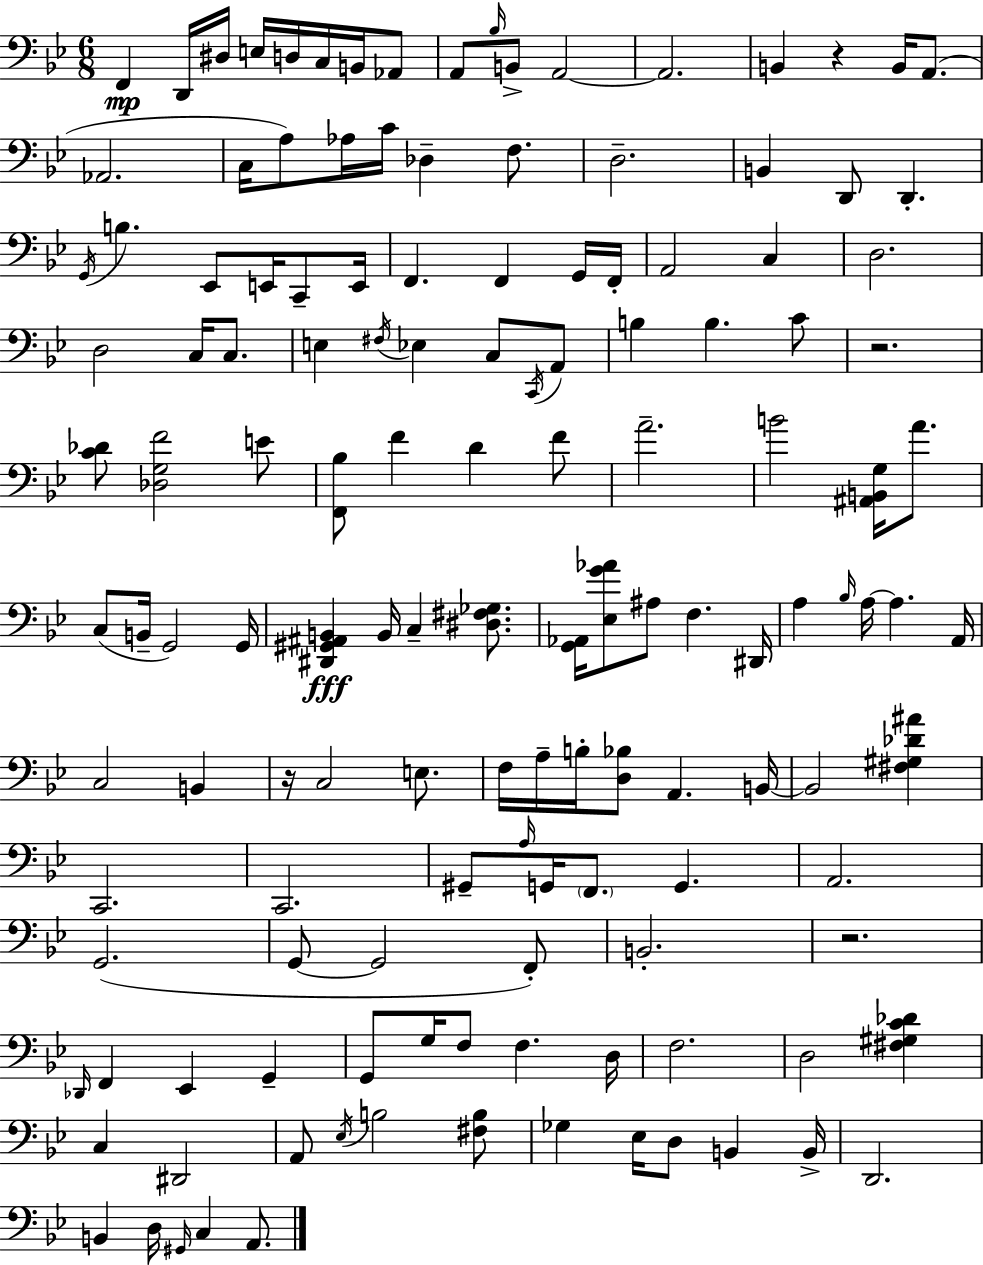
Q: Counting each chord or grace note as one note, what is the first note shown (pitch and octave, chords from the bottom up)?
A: F2